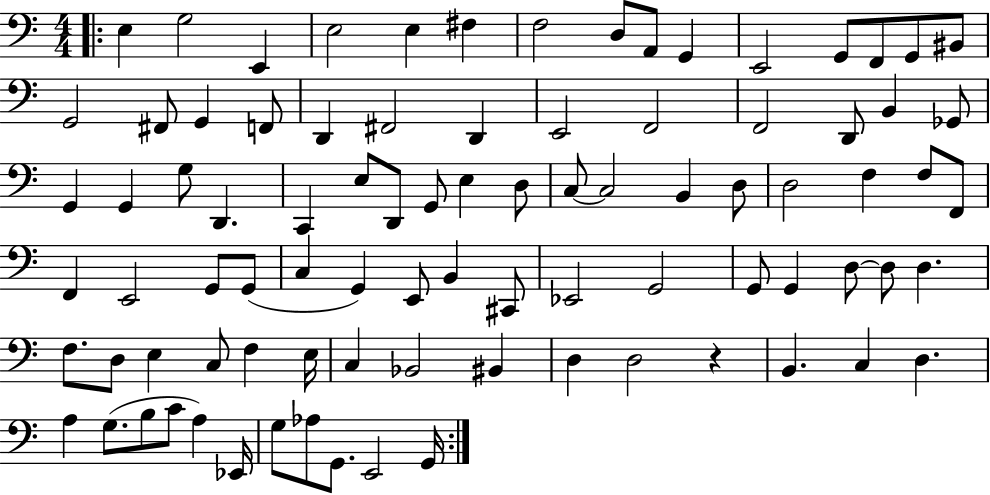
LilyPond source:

{
  \clef bass
  \numericTimeSignature
  \time 4/4
  \key c \major
  \repeat volta 2 { \bar ".|:" e4 g2 e,4 | e2 e4 fis4 | f2 d8 a,8 g,4 | e,2 g,8 f,8 g,8 bis,8 | \break g,2 fis,8 g,4 f,8 | d,4 fis,2 d,4 | e,2 f,2 | f,2 d,8 b,4 ges,8 | \break g,4 g,4 g8 d,4. | c,4 e8 d,8 g,8 e4 d8 | c8~ c2 b,4 d8 | d2 f4 f8 f,8 | \break f,4 e,2 g,8 g,8( | c4 g,4) e,8 b,4 cis,8 | ees,2 g,2 | g,8 g,4 d8~ d8 d4. | \break f8. d8 e4 c8 f4 e16 | c4 bes,2 bis,4 | d4 d2 r4 | b,4. c4 d4. | \break a4 g8.( b8 c'8 a4) ees,16 | g8 aes8 g,8. e,2 g,16 | }
}